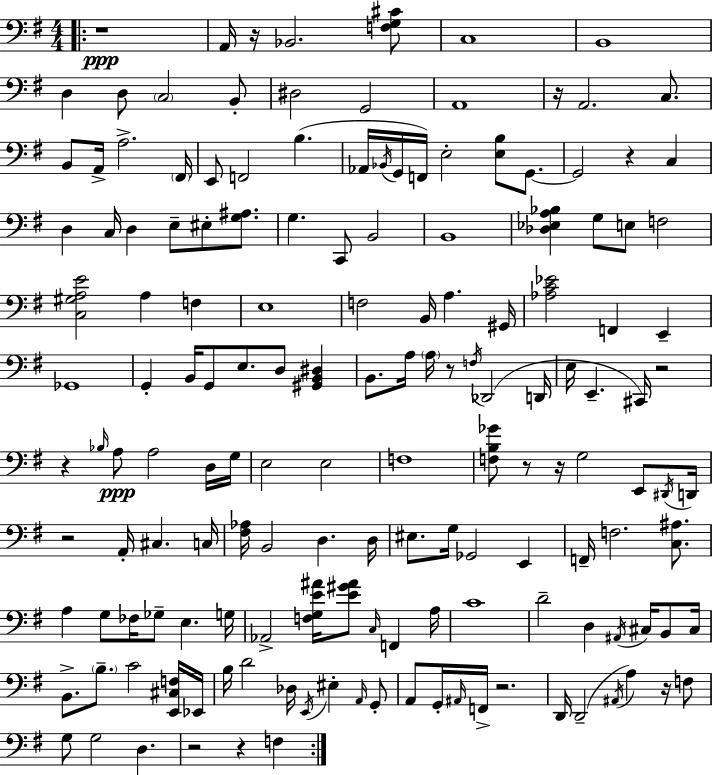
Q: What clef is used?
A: bass